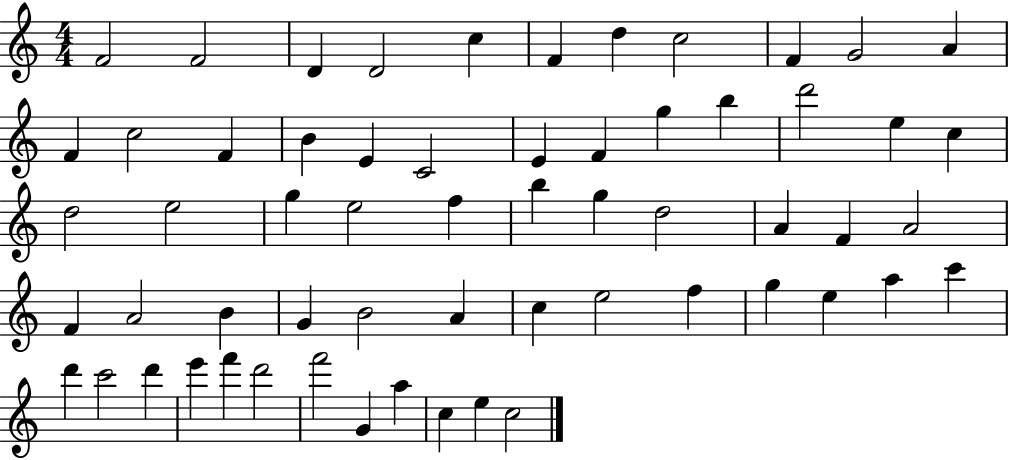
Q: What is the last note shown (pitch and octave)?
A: C5